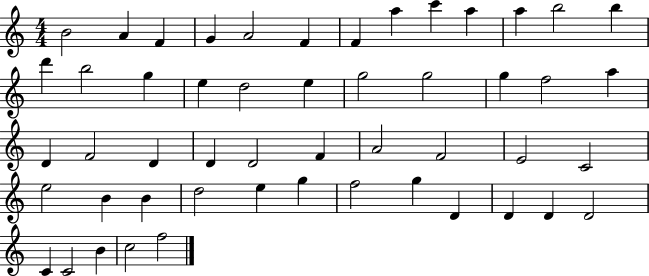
{
  \clef treble
  \numericTimeSignature
  \time 4/4
  \key c \major
  b'2 a'4 f'4 | g'4 a'2 f'4 | f'4 a''4 c'''4 a''4 | a''4 b''2 b''4 | \break d'''4 b''2 g''4 | e''4 d''2 e''4 | g''2 g''2 | g''4 f''2 a''4 | \break d'4 f'2 d'4 | d'4 d'2 f'4 | a'2 f'2 | e'2 c'2 | \break e''2 b'4 b'4 | d''2 e''4 g''4 | f''2 g''4 d'4 | d'4 d'4 d'2 | \break c'4 c'2 b'4 | c''2 f''2 | \bar "|."
}